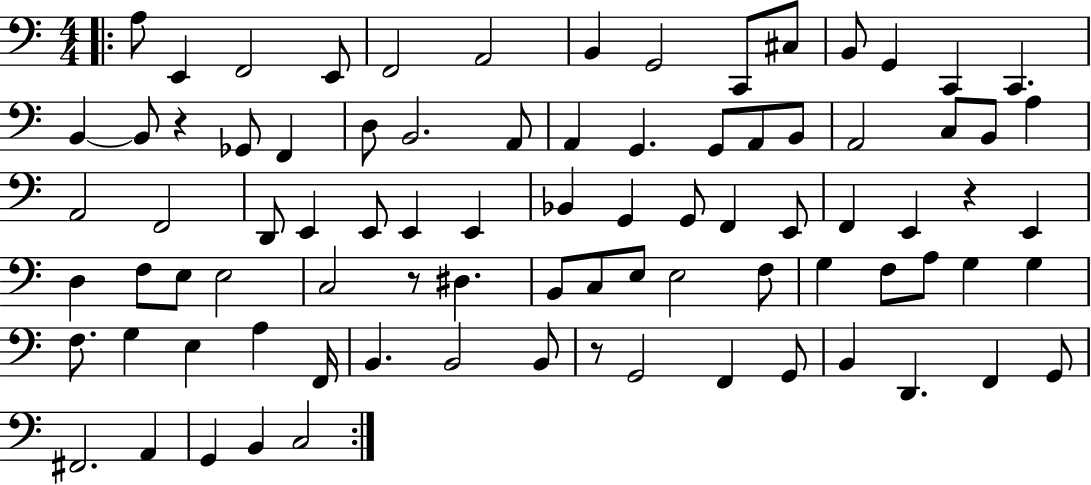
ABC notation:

X:1
T:
M:4/4
L:1/8
K:C clef=bass
|: A, E,,2 F,,4 E,, | F,,4 A,,4 | B,,2 G,,4 C,, ^C, | B,, G,,2 C,,2 C,,3 |
B,,2- B,, z2 _G,, F,,2 | D, B,,6 A,, | A,,2 G,,3 G,, A,, B,, | A,,4 C, B,, A,2 |
A,,4 F,,4 | D,, E,,2 E,, E,,2 E,,2 | _B,,2 G,,2 G,, F,,2 E,, | F,,2 E,,2 z2 E,,2 |
D,2 F, E, E,4 | C,4 z ^D,3 | B,, C, E, E,4 F, | G,2 F, A, G,2 G,2 |
F,3/2 G,2 E,2 A,2 F,,/2 | B,,3 B,,4 B,, | z G,,4 F,,2 G,, | B,,2 D,,3 F,,2 G,, |
^F,,6 A,,2 | G,,2 B,,2 C,4 :|